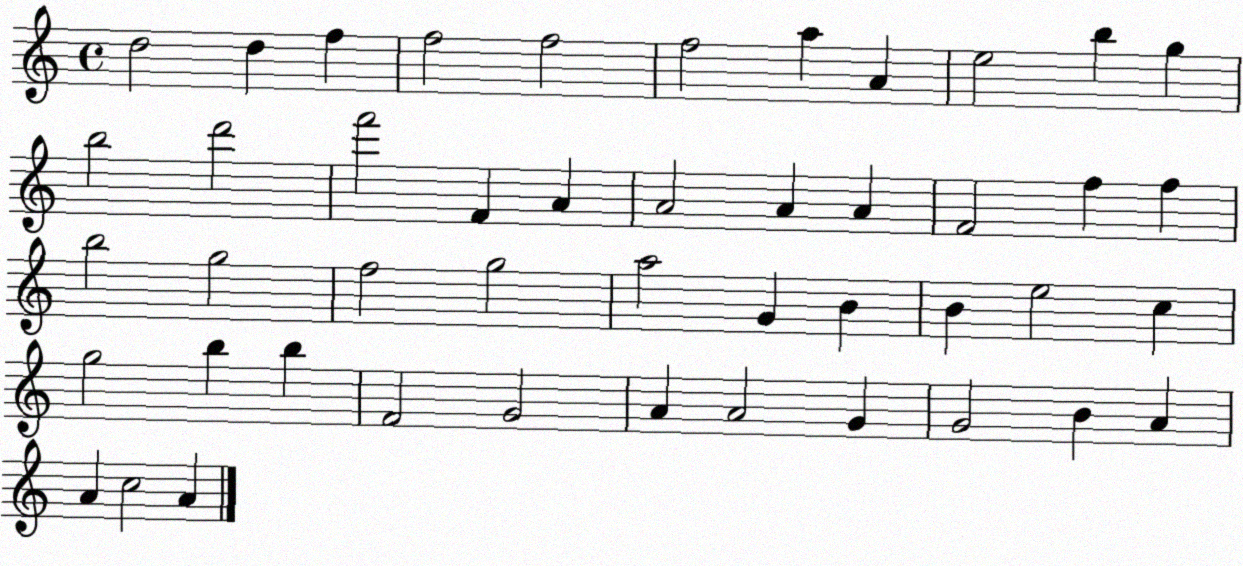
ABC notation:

X:1
T:
M:C
L:1/8
K:C
d4 d2 f2 | f4 f4 | f4 a2 A2 | e4 b2 g2 |
b4 d'4 | f'4 F2 A2 | A4 A2 A2 | F4 f2 f2 |
b4 g4 | f4 g4 | a4 G2 B2 | B2 e4 c2 |
g4 b2 b2 | F4 G4 | A2 A4 G2 | G4 B2 A2 |
A2 c4 A2 |]